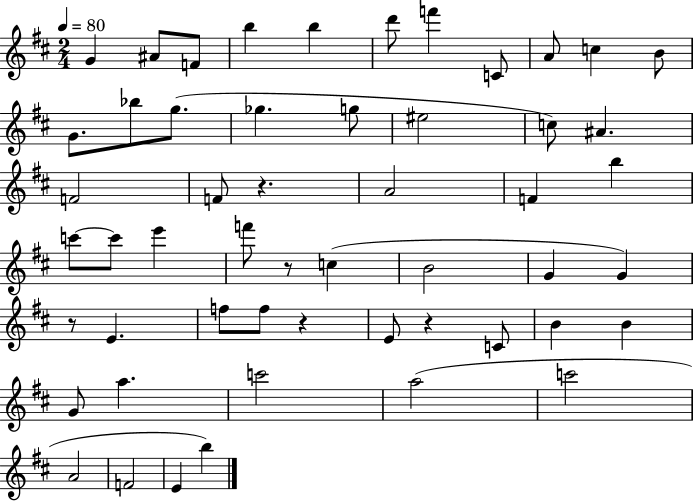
{
  \clef treble
  \numericTimeSignature
  \time 2/4
  \key d \major
  \tempo 4 = 80
  g'4 ais'8 f'8 | b''4 b''4 | d'''8 f'''4 c'8 | a'8 c''4 b'8 | \break g'8. bes''8 g''8.( | ges''4. g''8 | eis''2 | c''8) ais'4. | \break f'2 | f'8 r4. | a'2 | f'4 b''4 | \break c'''8~ c'''8 e'''4 | f'''8 r8 c''4( | b'2 | g'4 g'4) | \break r8 e'4. | f''8 f''8 r4 | e'8 r4 c'8 | b'4 b'4 | \break g'8 a''4. | c'''2 | a''2( | c'''2 | \break a'2 | f'2 | e'4 b''4) | \bar "|."
}